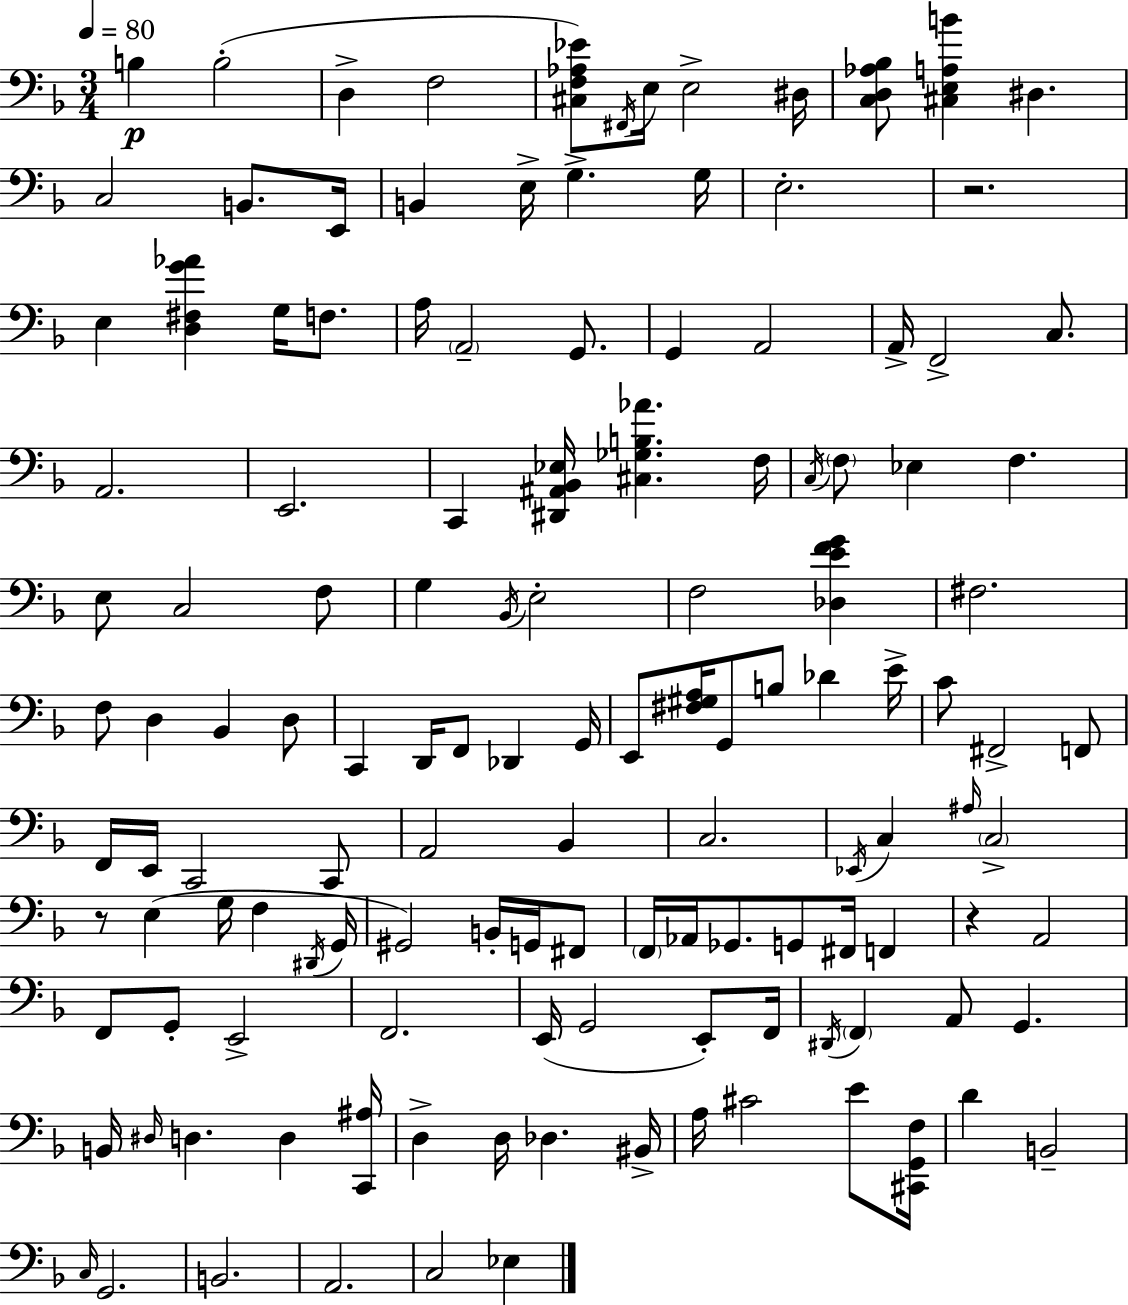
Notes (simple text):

B3/q B3/h D3/q F3/h [C#3,F3,Ab3,Eb4]/e {F#2/s} E3/s E3/h D#3/s [C3,D3,Ab3,Bb3]/e [C#3,E3,A3,B4]/q D#3/q. C3/h B2/e. E2/s B2/q E3/s G3/q. G3/s E3/h. R/h. E3/q [D3,F#3,G4,Ab4]/q G3/s F3/e. A3/s A2/h G2/e. G2/q A2/h A2/s F2/h C3/e. A2/h. E2/h. C2/q [D#2,A#2,Bb2,Eb3]/s [C#3,Gb3,B3,Ab4]/q. F3/s {C3/s} F3/e Eb3/q F3/q. E3/e C3/h F3/e G3/q {Bb2/s} E3/h F3/h [Db3,E4,F4,G4]/q F#3/h. F3/e D3/q Bb2/q D3/e C2/q D2/s F2/e Db2/q G2/s E2/e [F#3,G#3,A3]/s G2/e B3/e Db4/q E4/s C4/e F#2/h F2/e F2/s E2/s C2/h C2/e A2/h Bb2/q C3/h. {Eb2/s} C3/q {A#3/s} C3/h R/e E3/q G3/s F3/q {D#2/s} G2/s G#2/h B2/s G2/s F#2/e F2/s Ab2/s Gb2/e. G2/e F#2/s F2/q R/q A2/h F2/e G2/e E2/h F2/h. E2/s G2/h E2/e F2/s {D#2/s} F2/q A2/e G2/q. B2/s {D#3/s} D3/q. D3/q [C2,A#3]/s D3/q D3/s Db3/q. B#2/s A3/s C#4/h E4/e [C#2,G2,F3]/s D4/q B2/h {C3/s} G2/h. B2/h. A2/h. C3/h Eb3/q